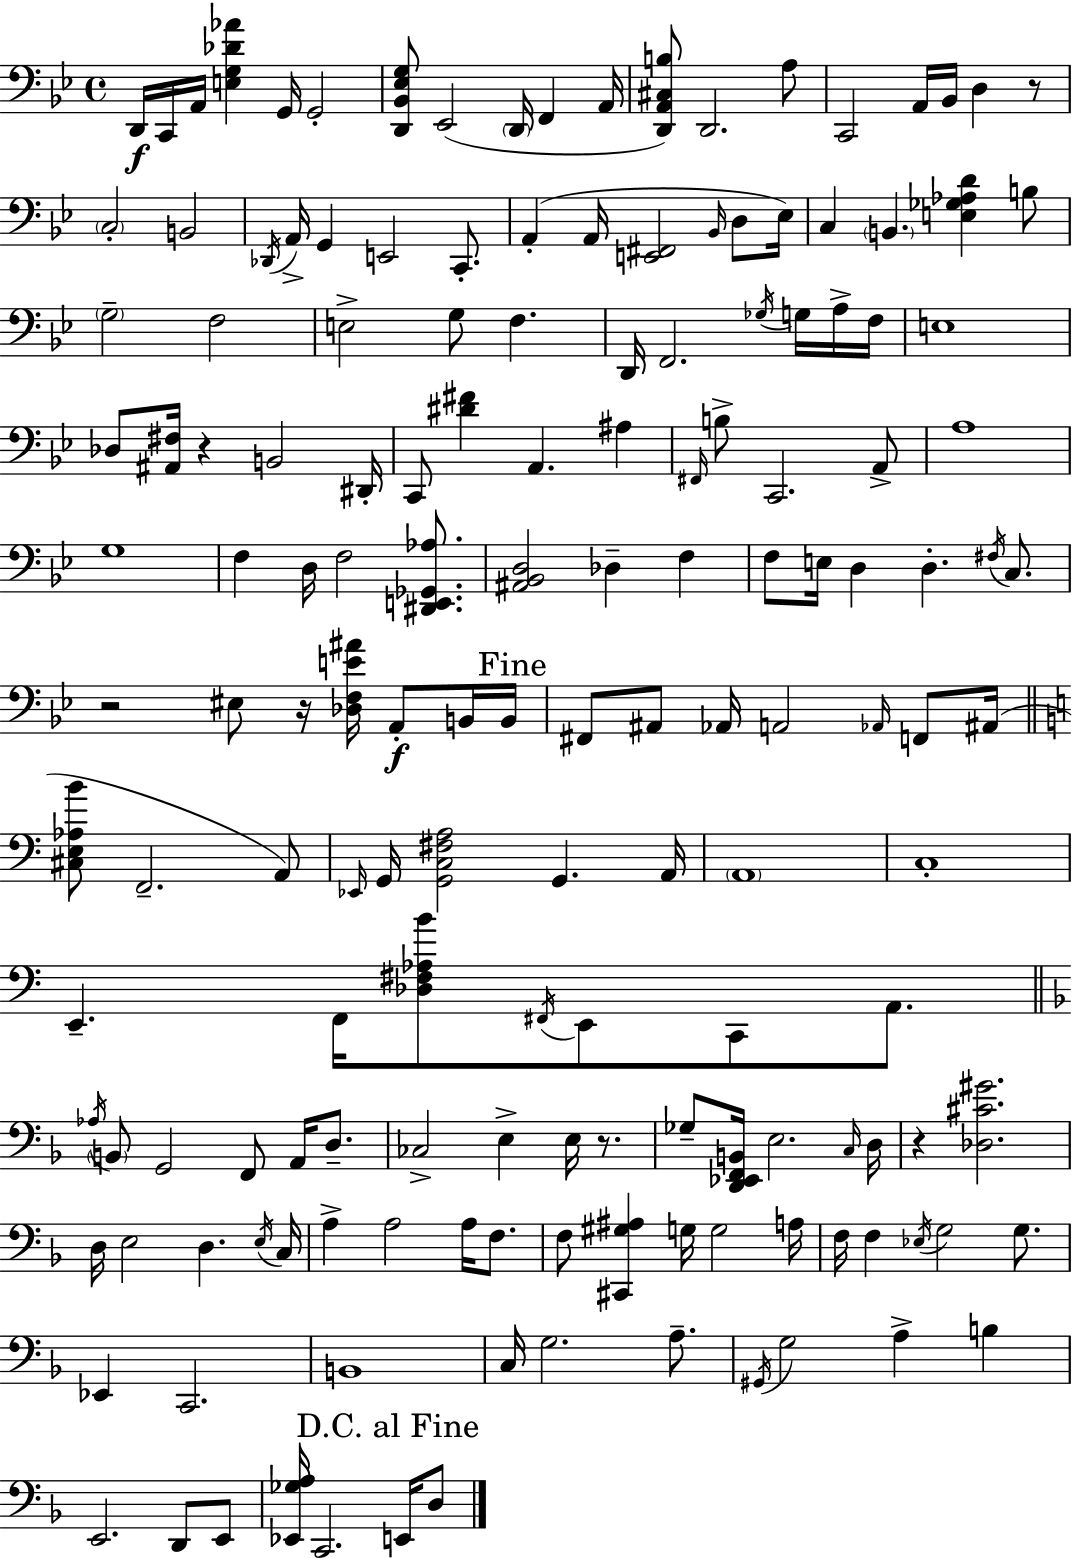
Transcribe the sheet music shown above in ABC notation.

X:1
T:
M:C
L:1/8
K:Gm clef=bass
!f!D,,/2 C,,/2 A,,/2 [=E,G,_D_A]2 G,,/2 .G,,4 | [D,,B,,E,G,] (E,,4 D,,/2 F,,2 A,,/2 | [D,,A,,^C,=B,]) D,,6 A, | C,,4 A,,/2 B,,/2 D,2 z |
.C,4 =B,,4 | {/_D,,/2} !accent!A,,/2 G,,2 =E,,4 .C,,3/2 | (.A,,2 A,,/2 [=E,,^F,,]4 {B,,/2} D, _E,/2) | C,2 =B,,3 [=E,_G,_A,D]2 =B, |
!tenuto!G,4 F,4 | !accent!=E,4 G, F,3 | D,,/2 F,,6 {/_G,/2} =G,/2 !accent!A,/2 F,/2 | =E,8 |
_D, [^A,,^F,]/2 z2 =B,,4 .^D,,/2 | C,, [^D^F]2 A,,3 ^A,2 | {^F,,/2} !accent!=B, C,,6 !accent!A,, | A,8 |
G,8 | F,2 D,/2 F,4 [^D,,=E,,_G,,_A,]3/2 | [^A,,B,,D,]4 !tenuto!_D,2 F,2 | F, =E,/2 D,2 .D,3 {/^F,/2} C,3/2 |
z4 ^E, z/2 [_D,F,=E^A]/2 !f!.=A,, =B,,/2 =B,,/2 "^Fine"| ^F,, ^A,, _A,,/2 =A,,4 {_A,,/2} =F,, (^A,,/2 ||
K:C clef=bass
[^C,E,_A,B] !tenuto!F,,6 =A,,) | {_E,,/2} G,,/2 [G,,C,^F,A,]4 G,,3 A,,/2 | A,,8 | .C,8 |
!tenuto!E,,3 F,,/2 [_D,^F,_A,B] {/^F,,/2} E,, C,, =A,,3/2 ||
K:F clef=bass
{/_A,/2} =B,, G,,4 F,, =A,,/2 !tenuto!D,3/2 | !accent!_C,4 !accent!E,2 E,/2 z3/2 | !tenuto!_G, [D,,_E,,F,,=B,,]/2 =E,6 {C,/2} D,/2 | z2 [_D,^C^G]6 |
D,/2 E,4 D,3 {/E,/2} C,/2 | !accent!A,2 A,4 A,/2 F,3/2 | F, [^C,,^G,^A,]2 =G,/2 =G,4 =A,/2 | F,/2 F,2 {/_E,/2} G,4 G,3/2 |
_E,,2 C,,6 | =B,,8 | C,/2 G,6 !tenuto!A,3/2 | {/^G,,/2} =G,4 !accent!A,2 =B,2 |
E,,6 D,, E,, | [_E,,_G,A,]/2 C,,6 =E,,/2 D, "^D.C. al Fine"|]